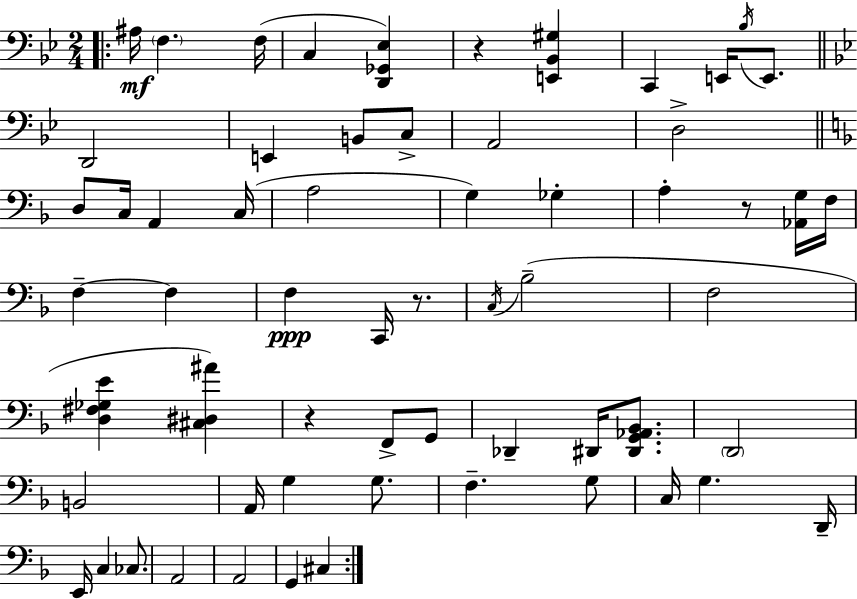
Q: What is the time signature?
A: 2/4